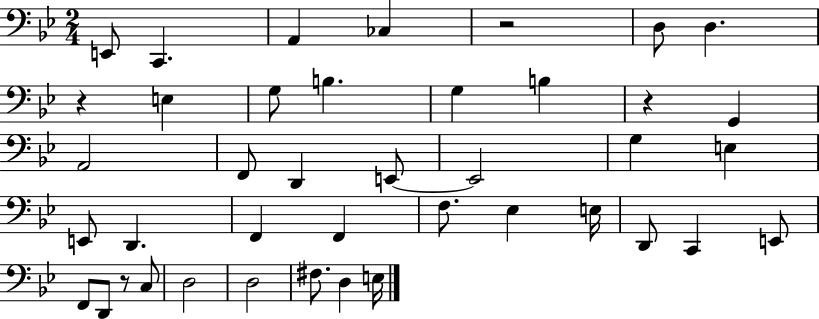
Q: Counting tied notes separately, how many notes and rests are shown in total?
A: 41